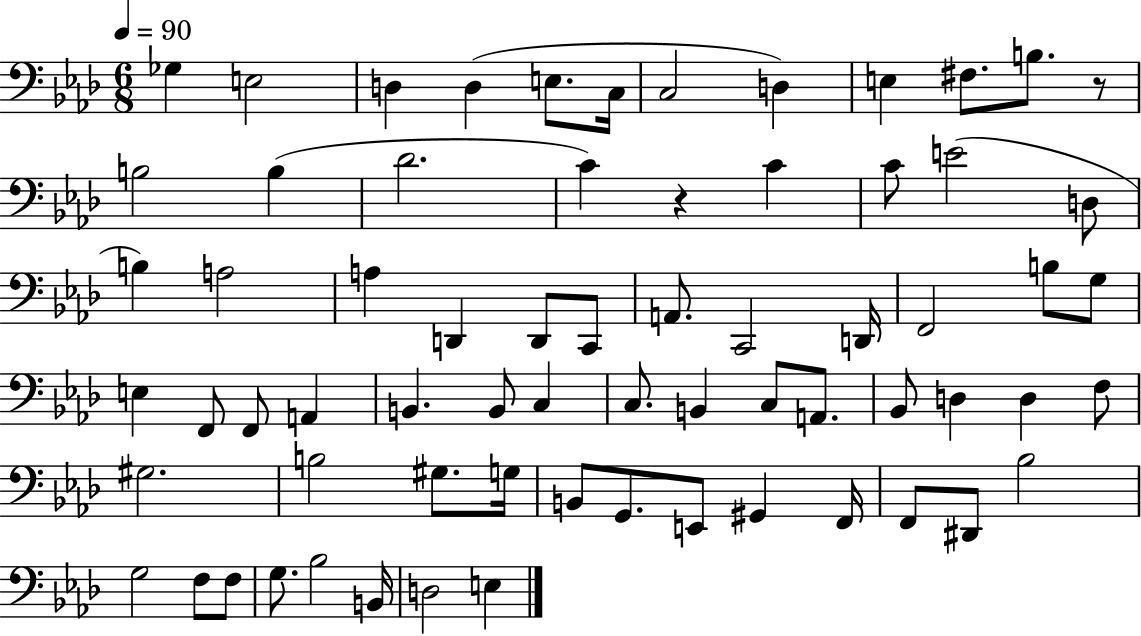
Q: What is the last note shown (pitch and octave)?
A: E3